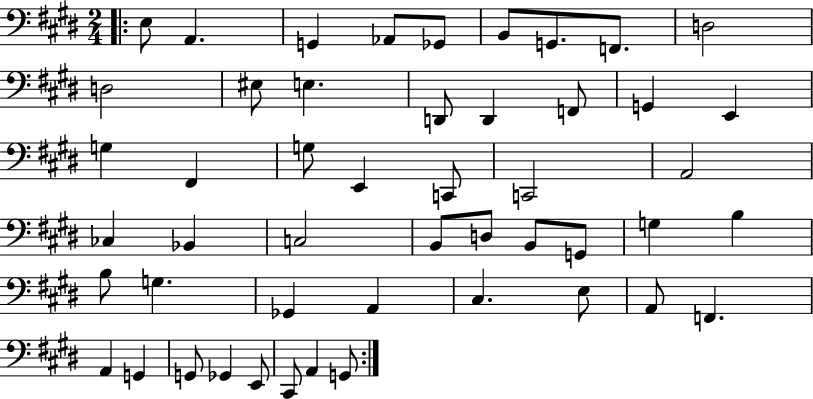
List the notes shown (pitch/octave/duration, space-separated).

E3/e A2/q. G2/q Ab2/e Gb2/e B2/e G2/e. F2/e. D3/h D3/h E#3/e E3/q. D2/e D2/q F2/e G2/q E2/q G3/q F#2/q G3/e E2/q C2/e C2/h A2/h Cb3/q Bb2/q C3/h B2/e D3/e B2/e G2/e G3/q B3/q B3/e G3/q. Gb2/q A2/q C#3/q. E3/e A2/e F2/q. A2/q G2/q G2/e Gb2/q E2/e C#2/e A2/q G2/e